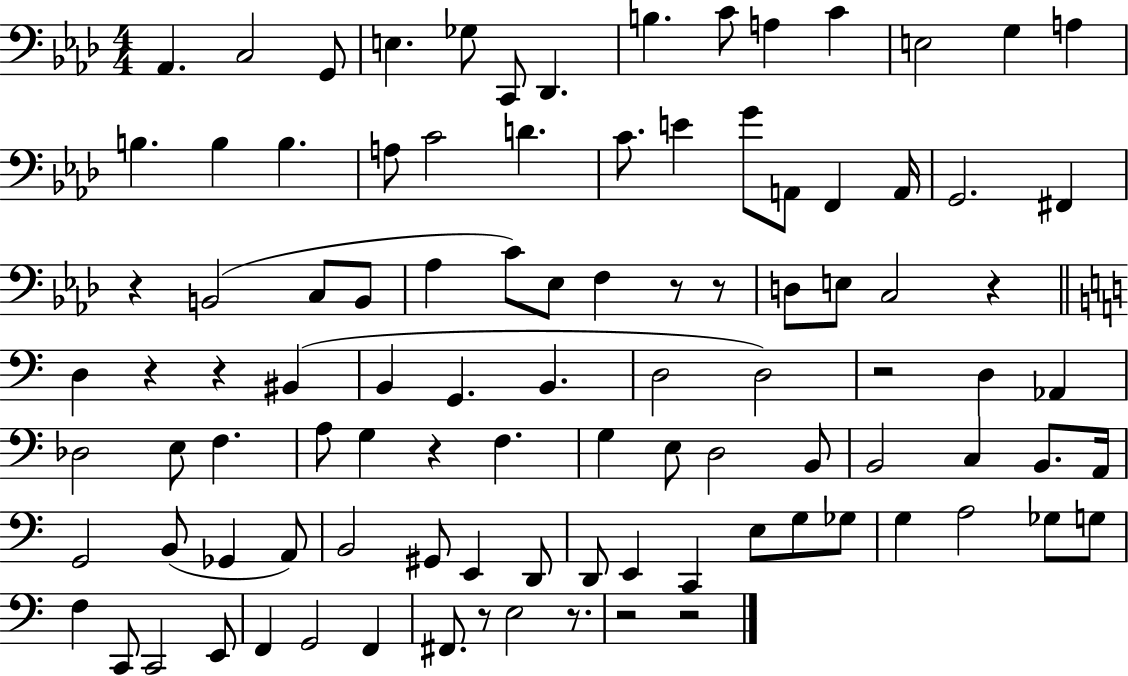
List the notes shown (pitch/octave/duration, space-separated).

Ab2/q. C3/h G2/e E3/q. Gb3/e C2/e Db2/q. B3/q. C4/e A3/q C4/q E3/h G3/q A3/q B3/q. B3/q B3/q. A3/e C4/h D4/q. C4/e. E4/q G4/e A2/e F2/q A2/s G2/h. F#2/q R/q B2/h C3/e B2/e Ab3/q C4/e Eb3/e F3/q R/e R/e D3/e E3/e C3/h R/q D3/q R/q R/q B#2/q B2/q G2/q. B2/q. D3/h D3/h R/h D3/q Ab2/q Db3/h E3/e F3/q. A3/e G3/q R/q F3/q. G3/q E3/e D3/h B2/e B2/h C3/q B2/e. A2/s G2/h B2/e Gb2/q A2/e B2/h G#2/e E2/q D2/e D2/e E2/q C2/q E3/e G3/e Gb3/e G3/q A3/h Gb3/e G3/e F3/q C2/e C2/h E2/e F2/q G2/h F2/q F#2/e. R/e E3/h R/e. R/h R/h